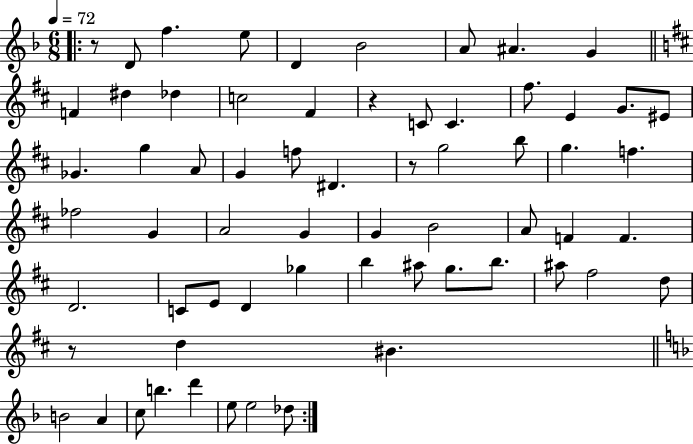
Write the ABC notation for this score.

X:1
T:
M:6/8
L:1/8
Q:1/4=72
K:F
|: z D f3 e | D2 B4 | A ^A3 G2 ||
K:Bm
=F2 ^d2 _d2 | =c4 F2 | z2 =C =C3 | f3/2 E2 G3/2 ^E |
_G3 =g2 A | G2 =f ^D3 | z g4 b | g3 =f3 |
_f4 G2 | A4 G2 | G2 B4 | A =F2 =F3 |
D6 | =C E D2 _g2 | b2 ^a g3/2 b3/2 | ^a f4 d |
z d2 ^B3 ||
K:Dm
=B4 A2 | c =b3 d'2 | e e4 _d :|